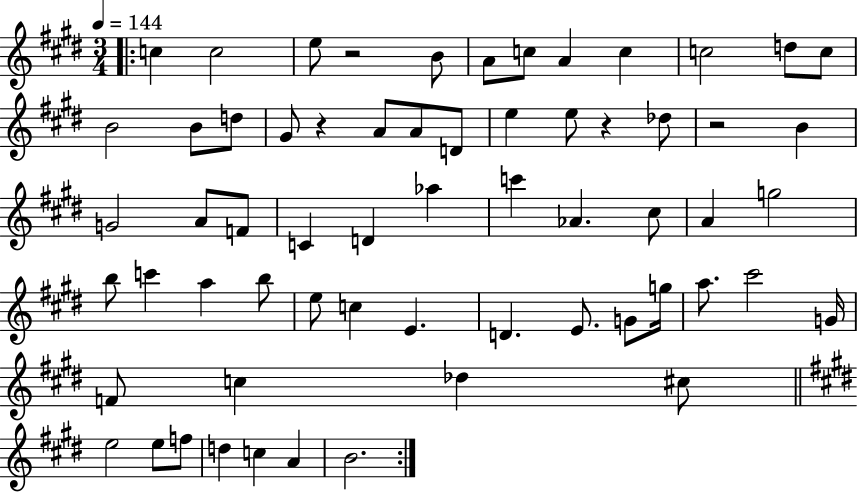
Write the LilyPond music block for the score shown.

{
  \clef treble
  \numericTimeSignature
  \time 3/4
  \key e \major
  \tempo 4 = 144
  \repeat volta 2 { \bar ".|:" c''4 c''2 | e''8 r2 b'8 | a'8 c''8 a'4 c''4 | c''2 d''8 c''8 | \break b'2 b'8 d''8 | gis'8 r4 a'8 a'8 d'8 | e''4 e''8 r4 des''8 | r2 b'4 | \break g'2 a'8 f'8 | c'4 d'4 aes''4 | c'''4 aes'4. cis''8 | a'4 g''2 | \break b''8 c'''4 a''4 b''8 | e''8 c''4 e'4. | d'4. e'8. g'8 g''16 | a''8. cis'''2 g'16 | \break f'8 c''4 des''4 cis''8 | \bar "||" \break \key e \major e''2 e''8 f''8 | d''4 c''4 a'4 | b'2. | }
}